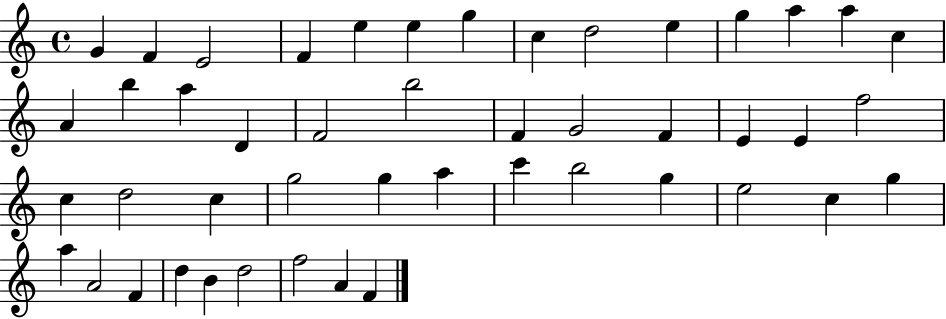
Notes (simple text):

G4/q F4/q E4/h F4/q E5/q E5/q G5/q C5/q D5/h E5/q G5/q A5/q A5/q C5/q A4/q B5/q A5/q D4/q F4/h B5/h F4/q G4/h F4/q E4/q E4/q F5/h C5/q D5/h C5/q G5/h G5/q A5/q C6/q B5/h G5/q E5/h C5/q G5/q A5/q A4/h F4/q D5/q B4/q D5/h F5/h A4/q F4/q